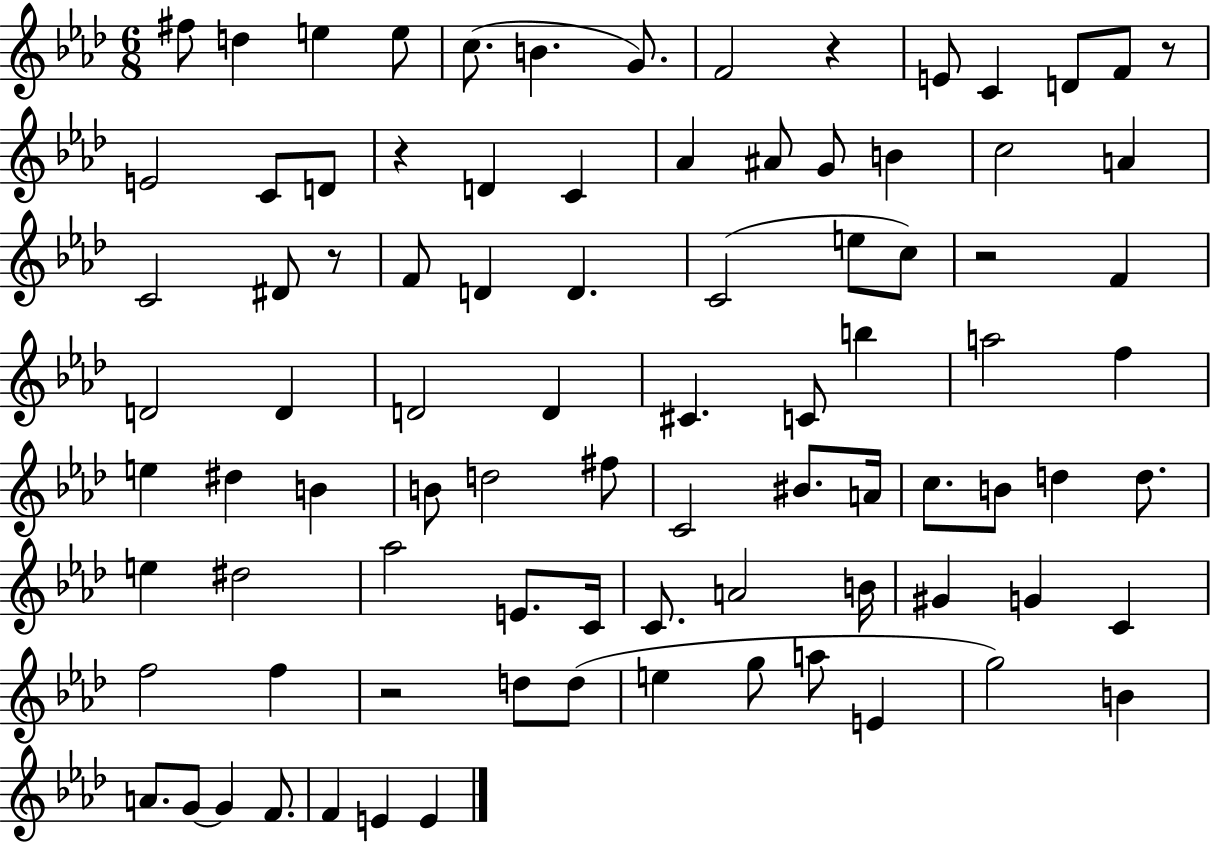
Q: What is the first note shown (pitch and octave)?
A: F#5